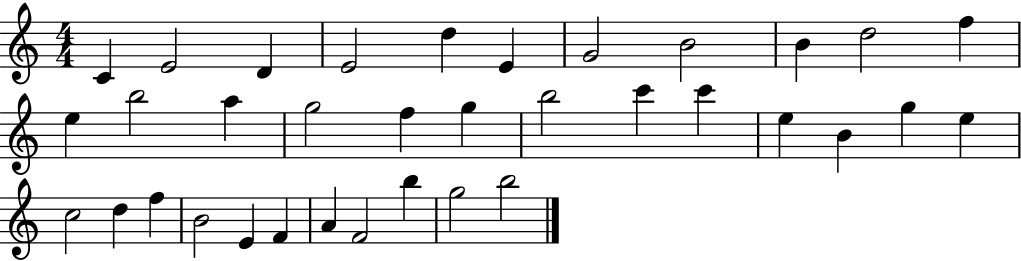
C4/q E4/h D4/q E4/h D5/q E4/q G4/h B4/h B4/q D5/h F5/q E5/q B5/h A5/q G5/h F5/q G5/q B5/h C6/q C6/q E5/q B4/q G5/q E5/q C5/h D5/q F5/q B4/h E4/q F4/q A4/q F4/h B5/q G5/h B5/h